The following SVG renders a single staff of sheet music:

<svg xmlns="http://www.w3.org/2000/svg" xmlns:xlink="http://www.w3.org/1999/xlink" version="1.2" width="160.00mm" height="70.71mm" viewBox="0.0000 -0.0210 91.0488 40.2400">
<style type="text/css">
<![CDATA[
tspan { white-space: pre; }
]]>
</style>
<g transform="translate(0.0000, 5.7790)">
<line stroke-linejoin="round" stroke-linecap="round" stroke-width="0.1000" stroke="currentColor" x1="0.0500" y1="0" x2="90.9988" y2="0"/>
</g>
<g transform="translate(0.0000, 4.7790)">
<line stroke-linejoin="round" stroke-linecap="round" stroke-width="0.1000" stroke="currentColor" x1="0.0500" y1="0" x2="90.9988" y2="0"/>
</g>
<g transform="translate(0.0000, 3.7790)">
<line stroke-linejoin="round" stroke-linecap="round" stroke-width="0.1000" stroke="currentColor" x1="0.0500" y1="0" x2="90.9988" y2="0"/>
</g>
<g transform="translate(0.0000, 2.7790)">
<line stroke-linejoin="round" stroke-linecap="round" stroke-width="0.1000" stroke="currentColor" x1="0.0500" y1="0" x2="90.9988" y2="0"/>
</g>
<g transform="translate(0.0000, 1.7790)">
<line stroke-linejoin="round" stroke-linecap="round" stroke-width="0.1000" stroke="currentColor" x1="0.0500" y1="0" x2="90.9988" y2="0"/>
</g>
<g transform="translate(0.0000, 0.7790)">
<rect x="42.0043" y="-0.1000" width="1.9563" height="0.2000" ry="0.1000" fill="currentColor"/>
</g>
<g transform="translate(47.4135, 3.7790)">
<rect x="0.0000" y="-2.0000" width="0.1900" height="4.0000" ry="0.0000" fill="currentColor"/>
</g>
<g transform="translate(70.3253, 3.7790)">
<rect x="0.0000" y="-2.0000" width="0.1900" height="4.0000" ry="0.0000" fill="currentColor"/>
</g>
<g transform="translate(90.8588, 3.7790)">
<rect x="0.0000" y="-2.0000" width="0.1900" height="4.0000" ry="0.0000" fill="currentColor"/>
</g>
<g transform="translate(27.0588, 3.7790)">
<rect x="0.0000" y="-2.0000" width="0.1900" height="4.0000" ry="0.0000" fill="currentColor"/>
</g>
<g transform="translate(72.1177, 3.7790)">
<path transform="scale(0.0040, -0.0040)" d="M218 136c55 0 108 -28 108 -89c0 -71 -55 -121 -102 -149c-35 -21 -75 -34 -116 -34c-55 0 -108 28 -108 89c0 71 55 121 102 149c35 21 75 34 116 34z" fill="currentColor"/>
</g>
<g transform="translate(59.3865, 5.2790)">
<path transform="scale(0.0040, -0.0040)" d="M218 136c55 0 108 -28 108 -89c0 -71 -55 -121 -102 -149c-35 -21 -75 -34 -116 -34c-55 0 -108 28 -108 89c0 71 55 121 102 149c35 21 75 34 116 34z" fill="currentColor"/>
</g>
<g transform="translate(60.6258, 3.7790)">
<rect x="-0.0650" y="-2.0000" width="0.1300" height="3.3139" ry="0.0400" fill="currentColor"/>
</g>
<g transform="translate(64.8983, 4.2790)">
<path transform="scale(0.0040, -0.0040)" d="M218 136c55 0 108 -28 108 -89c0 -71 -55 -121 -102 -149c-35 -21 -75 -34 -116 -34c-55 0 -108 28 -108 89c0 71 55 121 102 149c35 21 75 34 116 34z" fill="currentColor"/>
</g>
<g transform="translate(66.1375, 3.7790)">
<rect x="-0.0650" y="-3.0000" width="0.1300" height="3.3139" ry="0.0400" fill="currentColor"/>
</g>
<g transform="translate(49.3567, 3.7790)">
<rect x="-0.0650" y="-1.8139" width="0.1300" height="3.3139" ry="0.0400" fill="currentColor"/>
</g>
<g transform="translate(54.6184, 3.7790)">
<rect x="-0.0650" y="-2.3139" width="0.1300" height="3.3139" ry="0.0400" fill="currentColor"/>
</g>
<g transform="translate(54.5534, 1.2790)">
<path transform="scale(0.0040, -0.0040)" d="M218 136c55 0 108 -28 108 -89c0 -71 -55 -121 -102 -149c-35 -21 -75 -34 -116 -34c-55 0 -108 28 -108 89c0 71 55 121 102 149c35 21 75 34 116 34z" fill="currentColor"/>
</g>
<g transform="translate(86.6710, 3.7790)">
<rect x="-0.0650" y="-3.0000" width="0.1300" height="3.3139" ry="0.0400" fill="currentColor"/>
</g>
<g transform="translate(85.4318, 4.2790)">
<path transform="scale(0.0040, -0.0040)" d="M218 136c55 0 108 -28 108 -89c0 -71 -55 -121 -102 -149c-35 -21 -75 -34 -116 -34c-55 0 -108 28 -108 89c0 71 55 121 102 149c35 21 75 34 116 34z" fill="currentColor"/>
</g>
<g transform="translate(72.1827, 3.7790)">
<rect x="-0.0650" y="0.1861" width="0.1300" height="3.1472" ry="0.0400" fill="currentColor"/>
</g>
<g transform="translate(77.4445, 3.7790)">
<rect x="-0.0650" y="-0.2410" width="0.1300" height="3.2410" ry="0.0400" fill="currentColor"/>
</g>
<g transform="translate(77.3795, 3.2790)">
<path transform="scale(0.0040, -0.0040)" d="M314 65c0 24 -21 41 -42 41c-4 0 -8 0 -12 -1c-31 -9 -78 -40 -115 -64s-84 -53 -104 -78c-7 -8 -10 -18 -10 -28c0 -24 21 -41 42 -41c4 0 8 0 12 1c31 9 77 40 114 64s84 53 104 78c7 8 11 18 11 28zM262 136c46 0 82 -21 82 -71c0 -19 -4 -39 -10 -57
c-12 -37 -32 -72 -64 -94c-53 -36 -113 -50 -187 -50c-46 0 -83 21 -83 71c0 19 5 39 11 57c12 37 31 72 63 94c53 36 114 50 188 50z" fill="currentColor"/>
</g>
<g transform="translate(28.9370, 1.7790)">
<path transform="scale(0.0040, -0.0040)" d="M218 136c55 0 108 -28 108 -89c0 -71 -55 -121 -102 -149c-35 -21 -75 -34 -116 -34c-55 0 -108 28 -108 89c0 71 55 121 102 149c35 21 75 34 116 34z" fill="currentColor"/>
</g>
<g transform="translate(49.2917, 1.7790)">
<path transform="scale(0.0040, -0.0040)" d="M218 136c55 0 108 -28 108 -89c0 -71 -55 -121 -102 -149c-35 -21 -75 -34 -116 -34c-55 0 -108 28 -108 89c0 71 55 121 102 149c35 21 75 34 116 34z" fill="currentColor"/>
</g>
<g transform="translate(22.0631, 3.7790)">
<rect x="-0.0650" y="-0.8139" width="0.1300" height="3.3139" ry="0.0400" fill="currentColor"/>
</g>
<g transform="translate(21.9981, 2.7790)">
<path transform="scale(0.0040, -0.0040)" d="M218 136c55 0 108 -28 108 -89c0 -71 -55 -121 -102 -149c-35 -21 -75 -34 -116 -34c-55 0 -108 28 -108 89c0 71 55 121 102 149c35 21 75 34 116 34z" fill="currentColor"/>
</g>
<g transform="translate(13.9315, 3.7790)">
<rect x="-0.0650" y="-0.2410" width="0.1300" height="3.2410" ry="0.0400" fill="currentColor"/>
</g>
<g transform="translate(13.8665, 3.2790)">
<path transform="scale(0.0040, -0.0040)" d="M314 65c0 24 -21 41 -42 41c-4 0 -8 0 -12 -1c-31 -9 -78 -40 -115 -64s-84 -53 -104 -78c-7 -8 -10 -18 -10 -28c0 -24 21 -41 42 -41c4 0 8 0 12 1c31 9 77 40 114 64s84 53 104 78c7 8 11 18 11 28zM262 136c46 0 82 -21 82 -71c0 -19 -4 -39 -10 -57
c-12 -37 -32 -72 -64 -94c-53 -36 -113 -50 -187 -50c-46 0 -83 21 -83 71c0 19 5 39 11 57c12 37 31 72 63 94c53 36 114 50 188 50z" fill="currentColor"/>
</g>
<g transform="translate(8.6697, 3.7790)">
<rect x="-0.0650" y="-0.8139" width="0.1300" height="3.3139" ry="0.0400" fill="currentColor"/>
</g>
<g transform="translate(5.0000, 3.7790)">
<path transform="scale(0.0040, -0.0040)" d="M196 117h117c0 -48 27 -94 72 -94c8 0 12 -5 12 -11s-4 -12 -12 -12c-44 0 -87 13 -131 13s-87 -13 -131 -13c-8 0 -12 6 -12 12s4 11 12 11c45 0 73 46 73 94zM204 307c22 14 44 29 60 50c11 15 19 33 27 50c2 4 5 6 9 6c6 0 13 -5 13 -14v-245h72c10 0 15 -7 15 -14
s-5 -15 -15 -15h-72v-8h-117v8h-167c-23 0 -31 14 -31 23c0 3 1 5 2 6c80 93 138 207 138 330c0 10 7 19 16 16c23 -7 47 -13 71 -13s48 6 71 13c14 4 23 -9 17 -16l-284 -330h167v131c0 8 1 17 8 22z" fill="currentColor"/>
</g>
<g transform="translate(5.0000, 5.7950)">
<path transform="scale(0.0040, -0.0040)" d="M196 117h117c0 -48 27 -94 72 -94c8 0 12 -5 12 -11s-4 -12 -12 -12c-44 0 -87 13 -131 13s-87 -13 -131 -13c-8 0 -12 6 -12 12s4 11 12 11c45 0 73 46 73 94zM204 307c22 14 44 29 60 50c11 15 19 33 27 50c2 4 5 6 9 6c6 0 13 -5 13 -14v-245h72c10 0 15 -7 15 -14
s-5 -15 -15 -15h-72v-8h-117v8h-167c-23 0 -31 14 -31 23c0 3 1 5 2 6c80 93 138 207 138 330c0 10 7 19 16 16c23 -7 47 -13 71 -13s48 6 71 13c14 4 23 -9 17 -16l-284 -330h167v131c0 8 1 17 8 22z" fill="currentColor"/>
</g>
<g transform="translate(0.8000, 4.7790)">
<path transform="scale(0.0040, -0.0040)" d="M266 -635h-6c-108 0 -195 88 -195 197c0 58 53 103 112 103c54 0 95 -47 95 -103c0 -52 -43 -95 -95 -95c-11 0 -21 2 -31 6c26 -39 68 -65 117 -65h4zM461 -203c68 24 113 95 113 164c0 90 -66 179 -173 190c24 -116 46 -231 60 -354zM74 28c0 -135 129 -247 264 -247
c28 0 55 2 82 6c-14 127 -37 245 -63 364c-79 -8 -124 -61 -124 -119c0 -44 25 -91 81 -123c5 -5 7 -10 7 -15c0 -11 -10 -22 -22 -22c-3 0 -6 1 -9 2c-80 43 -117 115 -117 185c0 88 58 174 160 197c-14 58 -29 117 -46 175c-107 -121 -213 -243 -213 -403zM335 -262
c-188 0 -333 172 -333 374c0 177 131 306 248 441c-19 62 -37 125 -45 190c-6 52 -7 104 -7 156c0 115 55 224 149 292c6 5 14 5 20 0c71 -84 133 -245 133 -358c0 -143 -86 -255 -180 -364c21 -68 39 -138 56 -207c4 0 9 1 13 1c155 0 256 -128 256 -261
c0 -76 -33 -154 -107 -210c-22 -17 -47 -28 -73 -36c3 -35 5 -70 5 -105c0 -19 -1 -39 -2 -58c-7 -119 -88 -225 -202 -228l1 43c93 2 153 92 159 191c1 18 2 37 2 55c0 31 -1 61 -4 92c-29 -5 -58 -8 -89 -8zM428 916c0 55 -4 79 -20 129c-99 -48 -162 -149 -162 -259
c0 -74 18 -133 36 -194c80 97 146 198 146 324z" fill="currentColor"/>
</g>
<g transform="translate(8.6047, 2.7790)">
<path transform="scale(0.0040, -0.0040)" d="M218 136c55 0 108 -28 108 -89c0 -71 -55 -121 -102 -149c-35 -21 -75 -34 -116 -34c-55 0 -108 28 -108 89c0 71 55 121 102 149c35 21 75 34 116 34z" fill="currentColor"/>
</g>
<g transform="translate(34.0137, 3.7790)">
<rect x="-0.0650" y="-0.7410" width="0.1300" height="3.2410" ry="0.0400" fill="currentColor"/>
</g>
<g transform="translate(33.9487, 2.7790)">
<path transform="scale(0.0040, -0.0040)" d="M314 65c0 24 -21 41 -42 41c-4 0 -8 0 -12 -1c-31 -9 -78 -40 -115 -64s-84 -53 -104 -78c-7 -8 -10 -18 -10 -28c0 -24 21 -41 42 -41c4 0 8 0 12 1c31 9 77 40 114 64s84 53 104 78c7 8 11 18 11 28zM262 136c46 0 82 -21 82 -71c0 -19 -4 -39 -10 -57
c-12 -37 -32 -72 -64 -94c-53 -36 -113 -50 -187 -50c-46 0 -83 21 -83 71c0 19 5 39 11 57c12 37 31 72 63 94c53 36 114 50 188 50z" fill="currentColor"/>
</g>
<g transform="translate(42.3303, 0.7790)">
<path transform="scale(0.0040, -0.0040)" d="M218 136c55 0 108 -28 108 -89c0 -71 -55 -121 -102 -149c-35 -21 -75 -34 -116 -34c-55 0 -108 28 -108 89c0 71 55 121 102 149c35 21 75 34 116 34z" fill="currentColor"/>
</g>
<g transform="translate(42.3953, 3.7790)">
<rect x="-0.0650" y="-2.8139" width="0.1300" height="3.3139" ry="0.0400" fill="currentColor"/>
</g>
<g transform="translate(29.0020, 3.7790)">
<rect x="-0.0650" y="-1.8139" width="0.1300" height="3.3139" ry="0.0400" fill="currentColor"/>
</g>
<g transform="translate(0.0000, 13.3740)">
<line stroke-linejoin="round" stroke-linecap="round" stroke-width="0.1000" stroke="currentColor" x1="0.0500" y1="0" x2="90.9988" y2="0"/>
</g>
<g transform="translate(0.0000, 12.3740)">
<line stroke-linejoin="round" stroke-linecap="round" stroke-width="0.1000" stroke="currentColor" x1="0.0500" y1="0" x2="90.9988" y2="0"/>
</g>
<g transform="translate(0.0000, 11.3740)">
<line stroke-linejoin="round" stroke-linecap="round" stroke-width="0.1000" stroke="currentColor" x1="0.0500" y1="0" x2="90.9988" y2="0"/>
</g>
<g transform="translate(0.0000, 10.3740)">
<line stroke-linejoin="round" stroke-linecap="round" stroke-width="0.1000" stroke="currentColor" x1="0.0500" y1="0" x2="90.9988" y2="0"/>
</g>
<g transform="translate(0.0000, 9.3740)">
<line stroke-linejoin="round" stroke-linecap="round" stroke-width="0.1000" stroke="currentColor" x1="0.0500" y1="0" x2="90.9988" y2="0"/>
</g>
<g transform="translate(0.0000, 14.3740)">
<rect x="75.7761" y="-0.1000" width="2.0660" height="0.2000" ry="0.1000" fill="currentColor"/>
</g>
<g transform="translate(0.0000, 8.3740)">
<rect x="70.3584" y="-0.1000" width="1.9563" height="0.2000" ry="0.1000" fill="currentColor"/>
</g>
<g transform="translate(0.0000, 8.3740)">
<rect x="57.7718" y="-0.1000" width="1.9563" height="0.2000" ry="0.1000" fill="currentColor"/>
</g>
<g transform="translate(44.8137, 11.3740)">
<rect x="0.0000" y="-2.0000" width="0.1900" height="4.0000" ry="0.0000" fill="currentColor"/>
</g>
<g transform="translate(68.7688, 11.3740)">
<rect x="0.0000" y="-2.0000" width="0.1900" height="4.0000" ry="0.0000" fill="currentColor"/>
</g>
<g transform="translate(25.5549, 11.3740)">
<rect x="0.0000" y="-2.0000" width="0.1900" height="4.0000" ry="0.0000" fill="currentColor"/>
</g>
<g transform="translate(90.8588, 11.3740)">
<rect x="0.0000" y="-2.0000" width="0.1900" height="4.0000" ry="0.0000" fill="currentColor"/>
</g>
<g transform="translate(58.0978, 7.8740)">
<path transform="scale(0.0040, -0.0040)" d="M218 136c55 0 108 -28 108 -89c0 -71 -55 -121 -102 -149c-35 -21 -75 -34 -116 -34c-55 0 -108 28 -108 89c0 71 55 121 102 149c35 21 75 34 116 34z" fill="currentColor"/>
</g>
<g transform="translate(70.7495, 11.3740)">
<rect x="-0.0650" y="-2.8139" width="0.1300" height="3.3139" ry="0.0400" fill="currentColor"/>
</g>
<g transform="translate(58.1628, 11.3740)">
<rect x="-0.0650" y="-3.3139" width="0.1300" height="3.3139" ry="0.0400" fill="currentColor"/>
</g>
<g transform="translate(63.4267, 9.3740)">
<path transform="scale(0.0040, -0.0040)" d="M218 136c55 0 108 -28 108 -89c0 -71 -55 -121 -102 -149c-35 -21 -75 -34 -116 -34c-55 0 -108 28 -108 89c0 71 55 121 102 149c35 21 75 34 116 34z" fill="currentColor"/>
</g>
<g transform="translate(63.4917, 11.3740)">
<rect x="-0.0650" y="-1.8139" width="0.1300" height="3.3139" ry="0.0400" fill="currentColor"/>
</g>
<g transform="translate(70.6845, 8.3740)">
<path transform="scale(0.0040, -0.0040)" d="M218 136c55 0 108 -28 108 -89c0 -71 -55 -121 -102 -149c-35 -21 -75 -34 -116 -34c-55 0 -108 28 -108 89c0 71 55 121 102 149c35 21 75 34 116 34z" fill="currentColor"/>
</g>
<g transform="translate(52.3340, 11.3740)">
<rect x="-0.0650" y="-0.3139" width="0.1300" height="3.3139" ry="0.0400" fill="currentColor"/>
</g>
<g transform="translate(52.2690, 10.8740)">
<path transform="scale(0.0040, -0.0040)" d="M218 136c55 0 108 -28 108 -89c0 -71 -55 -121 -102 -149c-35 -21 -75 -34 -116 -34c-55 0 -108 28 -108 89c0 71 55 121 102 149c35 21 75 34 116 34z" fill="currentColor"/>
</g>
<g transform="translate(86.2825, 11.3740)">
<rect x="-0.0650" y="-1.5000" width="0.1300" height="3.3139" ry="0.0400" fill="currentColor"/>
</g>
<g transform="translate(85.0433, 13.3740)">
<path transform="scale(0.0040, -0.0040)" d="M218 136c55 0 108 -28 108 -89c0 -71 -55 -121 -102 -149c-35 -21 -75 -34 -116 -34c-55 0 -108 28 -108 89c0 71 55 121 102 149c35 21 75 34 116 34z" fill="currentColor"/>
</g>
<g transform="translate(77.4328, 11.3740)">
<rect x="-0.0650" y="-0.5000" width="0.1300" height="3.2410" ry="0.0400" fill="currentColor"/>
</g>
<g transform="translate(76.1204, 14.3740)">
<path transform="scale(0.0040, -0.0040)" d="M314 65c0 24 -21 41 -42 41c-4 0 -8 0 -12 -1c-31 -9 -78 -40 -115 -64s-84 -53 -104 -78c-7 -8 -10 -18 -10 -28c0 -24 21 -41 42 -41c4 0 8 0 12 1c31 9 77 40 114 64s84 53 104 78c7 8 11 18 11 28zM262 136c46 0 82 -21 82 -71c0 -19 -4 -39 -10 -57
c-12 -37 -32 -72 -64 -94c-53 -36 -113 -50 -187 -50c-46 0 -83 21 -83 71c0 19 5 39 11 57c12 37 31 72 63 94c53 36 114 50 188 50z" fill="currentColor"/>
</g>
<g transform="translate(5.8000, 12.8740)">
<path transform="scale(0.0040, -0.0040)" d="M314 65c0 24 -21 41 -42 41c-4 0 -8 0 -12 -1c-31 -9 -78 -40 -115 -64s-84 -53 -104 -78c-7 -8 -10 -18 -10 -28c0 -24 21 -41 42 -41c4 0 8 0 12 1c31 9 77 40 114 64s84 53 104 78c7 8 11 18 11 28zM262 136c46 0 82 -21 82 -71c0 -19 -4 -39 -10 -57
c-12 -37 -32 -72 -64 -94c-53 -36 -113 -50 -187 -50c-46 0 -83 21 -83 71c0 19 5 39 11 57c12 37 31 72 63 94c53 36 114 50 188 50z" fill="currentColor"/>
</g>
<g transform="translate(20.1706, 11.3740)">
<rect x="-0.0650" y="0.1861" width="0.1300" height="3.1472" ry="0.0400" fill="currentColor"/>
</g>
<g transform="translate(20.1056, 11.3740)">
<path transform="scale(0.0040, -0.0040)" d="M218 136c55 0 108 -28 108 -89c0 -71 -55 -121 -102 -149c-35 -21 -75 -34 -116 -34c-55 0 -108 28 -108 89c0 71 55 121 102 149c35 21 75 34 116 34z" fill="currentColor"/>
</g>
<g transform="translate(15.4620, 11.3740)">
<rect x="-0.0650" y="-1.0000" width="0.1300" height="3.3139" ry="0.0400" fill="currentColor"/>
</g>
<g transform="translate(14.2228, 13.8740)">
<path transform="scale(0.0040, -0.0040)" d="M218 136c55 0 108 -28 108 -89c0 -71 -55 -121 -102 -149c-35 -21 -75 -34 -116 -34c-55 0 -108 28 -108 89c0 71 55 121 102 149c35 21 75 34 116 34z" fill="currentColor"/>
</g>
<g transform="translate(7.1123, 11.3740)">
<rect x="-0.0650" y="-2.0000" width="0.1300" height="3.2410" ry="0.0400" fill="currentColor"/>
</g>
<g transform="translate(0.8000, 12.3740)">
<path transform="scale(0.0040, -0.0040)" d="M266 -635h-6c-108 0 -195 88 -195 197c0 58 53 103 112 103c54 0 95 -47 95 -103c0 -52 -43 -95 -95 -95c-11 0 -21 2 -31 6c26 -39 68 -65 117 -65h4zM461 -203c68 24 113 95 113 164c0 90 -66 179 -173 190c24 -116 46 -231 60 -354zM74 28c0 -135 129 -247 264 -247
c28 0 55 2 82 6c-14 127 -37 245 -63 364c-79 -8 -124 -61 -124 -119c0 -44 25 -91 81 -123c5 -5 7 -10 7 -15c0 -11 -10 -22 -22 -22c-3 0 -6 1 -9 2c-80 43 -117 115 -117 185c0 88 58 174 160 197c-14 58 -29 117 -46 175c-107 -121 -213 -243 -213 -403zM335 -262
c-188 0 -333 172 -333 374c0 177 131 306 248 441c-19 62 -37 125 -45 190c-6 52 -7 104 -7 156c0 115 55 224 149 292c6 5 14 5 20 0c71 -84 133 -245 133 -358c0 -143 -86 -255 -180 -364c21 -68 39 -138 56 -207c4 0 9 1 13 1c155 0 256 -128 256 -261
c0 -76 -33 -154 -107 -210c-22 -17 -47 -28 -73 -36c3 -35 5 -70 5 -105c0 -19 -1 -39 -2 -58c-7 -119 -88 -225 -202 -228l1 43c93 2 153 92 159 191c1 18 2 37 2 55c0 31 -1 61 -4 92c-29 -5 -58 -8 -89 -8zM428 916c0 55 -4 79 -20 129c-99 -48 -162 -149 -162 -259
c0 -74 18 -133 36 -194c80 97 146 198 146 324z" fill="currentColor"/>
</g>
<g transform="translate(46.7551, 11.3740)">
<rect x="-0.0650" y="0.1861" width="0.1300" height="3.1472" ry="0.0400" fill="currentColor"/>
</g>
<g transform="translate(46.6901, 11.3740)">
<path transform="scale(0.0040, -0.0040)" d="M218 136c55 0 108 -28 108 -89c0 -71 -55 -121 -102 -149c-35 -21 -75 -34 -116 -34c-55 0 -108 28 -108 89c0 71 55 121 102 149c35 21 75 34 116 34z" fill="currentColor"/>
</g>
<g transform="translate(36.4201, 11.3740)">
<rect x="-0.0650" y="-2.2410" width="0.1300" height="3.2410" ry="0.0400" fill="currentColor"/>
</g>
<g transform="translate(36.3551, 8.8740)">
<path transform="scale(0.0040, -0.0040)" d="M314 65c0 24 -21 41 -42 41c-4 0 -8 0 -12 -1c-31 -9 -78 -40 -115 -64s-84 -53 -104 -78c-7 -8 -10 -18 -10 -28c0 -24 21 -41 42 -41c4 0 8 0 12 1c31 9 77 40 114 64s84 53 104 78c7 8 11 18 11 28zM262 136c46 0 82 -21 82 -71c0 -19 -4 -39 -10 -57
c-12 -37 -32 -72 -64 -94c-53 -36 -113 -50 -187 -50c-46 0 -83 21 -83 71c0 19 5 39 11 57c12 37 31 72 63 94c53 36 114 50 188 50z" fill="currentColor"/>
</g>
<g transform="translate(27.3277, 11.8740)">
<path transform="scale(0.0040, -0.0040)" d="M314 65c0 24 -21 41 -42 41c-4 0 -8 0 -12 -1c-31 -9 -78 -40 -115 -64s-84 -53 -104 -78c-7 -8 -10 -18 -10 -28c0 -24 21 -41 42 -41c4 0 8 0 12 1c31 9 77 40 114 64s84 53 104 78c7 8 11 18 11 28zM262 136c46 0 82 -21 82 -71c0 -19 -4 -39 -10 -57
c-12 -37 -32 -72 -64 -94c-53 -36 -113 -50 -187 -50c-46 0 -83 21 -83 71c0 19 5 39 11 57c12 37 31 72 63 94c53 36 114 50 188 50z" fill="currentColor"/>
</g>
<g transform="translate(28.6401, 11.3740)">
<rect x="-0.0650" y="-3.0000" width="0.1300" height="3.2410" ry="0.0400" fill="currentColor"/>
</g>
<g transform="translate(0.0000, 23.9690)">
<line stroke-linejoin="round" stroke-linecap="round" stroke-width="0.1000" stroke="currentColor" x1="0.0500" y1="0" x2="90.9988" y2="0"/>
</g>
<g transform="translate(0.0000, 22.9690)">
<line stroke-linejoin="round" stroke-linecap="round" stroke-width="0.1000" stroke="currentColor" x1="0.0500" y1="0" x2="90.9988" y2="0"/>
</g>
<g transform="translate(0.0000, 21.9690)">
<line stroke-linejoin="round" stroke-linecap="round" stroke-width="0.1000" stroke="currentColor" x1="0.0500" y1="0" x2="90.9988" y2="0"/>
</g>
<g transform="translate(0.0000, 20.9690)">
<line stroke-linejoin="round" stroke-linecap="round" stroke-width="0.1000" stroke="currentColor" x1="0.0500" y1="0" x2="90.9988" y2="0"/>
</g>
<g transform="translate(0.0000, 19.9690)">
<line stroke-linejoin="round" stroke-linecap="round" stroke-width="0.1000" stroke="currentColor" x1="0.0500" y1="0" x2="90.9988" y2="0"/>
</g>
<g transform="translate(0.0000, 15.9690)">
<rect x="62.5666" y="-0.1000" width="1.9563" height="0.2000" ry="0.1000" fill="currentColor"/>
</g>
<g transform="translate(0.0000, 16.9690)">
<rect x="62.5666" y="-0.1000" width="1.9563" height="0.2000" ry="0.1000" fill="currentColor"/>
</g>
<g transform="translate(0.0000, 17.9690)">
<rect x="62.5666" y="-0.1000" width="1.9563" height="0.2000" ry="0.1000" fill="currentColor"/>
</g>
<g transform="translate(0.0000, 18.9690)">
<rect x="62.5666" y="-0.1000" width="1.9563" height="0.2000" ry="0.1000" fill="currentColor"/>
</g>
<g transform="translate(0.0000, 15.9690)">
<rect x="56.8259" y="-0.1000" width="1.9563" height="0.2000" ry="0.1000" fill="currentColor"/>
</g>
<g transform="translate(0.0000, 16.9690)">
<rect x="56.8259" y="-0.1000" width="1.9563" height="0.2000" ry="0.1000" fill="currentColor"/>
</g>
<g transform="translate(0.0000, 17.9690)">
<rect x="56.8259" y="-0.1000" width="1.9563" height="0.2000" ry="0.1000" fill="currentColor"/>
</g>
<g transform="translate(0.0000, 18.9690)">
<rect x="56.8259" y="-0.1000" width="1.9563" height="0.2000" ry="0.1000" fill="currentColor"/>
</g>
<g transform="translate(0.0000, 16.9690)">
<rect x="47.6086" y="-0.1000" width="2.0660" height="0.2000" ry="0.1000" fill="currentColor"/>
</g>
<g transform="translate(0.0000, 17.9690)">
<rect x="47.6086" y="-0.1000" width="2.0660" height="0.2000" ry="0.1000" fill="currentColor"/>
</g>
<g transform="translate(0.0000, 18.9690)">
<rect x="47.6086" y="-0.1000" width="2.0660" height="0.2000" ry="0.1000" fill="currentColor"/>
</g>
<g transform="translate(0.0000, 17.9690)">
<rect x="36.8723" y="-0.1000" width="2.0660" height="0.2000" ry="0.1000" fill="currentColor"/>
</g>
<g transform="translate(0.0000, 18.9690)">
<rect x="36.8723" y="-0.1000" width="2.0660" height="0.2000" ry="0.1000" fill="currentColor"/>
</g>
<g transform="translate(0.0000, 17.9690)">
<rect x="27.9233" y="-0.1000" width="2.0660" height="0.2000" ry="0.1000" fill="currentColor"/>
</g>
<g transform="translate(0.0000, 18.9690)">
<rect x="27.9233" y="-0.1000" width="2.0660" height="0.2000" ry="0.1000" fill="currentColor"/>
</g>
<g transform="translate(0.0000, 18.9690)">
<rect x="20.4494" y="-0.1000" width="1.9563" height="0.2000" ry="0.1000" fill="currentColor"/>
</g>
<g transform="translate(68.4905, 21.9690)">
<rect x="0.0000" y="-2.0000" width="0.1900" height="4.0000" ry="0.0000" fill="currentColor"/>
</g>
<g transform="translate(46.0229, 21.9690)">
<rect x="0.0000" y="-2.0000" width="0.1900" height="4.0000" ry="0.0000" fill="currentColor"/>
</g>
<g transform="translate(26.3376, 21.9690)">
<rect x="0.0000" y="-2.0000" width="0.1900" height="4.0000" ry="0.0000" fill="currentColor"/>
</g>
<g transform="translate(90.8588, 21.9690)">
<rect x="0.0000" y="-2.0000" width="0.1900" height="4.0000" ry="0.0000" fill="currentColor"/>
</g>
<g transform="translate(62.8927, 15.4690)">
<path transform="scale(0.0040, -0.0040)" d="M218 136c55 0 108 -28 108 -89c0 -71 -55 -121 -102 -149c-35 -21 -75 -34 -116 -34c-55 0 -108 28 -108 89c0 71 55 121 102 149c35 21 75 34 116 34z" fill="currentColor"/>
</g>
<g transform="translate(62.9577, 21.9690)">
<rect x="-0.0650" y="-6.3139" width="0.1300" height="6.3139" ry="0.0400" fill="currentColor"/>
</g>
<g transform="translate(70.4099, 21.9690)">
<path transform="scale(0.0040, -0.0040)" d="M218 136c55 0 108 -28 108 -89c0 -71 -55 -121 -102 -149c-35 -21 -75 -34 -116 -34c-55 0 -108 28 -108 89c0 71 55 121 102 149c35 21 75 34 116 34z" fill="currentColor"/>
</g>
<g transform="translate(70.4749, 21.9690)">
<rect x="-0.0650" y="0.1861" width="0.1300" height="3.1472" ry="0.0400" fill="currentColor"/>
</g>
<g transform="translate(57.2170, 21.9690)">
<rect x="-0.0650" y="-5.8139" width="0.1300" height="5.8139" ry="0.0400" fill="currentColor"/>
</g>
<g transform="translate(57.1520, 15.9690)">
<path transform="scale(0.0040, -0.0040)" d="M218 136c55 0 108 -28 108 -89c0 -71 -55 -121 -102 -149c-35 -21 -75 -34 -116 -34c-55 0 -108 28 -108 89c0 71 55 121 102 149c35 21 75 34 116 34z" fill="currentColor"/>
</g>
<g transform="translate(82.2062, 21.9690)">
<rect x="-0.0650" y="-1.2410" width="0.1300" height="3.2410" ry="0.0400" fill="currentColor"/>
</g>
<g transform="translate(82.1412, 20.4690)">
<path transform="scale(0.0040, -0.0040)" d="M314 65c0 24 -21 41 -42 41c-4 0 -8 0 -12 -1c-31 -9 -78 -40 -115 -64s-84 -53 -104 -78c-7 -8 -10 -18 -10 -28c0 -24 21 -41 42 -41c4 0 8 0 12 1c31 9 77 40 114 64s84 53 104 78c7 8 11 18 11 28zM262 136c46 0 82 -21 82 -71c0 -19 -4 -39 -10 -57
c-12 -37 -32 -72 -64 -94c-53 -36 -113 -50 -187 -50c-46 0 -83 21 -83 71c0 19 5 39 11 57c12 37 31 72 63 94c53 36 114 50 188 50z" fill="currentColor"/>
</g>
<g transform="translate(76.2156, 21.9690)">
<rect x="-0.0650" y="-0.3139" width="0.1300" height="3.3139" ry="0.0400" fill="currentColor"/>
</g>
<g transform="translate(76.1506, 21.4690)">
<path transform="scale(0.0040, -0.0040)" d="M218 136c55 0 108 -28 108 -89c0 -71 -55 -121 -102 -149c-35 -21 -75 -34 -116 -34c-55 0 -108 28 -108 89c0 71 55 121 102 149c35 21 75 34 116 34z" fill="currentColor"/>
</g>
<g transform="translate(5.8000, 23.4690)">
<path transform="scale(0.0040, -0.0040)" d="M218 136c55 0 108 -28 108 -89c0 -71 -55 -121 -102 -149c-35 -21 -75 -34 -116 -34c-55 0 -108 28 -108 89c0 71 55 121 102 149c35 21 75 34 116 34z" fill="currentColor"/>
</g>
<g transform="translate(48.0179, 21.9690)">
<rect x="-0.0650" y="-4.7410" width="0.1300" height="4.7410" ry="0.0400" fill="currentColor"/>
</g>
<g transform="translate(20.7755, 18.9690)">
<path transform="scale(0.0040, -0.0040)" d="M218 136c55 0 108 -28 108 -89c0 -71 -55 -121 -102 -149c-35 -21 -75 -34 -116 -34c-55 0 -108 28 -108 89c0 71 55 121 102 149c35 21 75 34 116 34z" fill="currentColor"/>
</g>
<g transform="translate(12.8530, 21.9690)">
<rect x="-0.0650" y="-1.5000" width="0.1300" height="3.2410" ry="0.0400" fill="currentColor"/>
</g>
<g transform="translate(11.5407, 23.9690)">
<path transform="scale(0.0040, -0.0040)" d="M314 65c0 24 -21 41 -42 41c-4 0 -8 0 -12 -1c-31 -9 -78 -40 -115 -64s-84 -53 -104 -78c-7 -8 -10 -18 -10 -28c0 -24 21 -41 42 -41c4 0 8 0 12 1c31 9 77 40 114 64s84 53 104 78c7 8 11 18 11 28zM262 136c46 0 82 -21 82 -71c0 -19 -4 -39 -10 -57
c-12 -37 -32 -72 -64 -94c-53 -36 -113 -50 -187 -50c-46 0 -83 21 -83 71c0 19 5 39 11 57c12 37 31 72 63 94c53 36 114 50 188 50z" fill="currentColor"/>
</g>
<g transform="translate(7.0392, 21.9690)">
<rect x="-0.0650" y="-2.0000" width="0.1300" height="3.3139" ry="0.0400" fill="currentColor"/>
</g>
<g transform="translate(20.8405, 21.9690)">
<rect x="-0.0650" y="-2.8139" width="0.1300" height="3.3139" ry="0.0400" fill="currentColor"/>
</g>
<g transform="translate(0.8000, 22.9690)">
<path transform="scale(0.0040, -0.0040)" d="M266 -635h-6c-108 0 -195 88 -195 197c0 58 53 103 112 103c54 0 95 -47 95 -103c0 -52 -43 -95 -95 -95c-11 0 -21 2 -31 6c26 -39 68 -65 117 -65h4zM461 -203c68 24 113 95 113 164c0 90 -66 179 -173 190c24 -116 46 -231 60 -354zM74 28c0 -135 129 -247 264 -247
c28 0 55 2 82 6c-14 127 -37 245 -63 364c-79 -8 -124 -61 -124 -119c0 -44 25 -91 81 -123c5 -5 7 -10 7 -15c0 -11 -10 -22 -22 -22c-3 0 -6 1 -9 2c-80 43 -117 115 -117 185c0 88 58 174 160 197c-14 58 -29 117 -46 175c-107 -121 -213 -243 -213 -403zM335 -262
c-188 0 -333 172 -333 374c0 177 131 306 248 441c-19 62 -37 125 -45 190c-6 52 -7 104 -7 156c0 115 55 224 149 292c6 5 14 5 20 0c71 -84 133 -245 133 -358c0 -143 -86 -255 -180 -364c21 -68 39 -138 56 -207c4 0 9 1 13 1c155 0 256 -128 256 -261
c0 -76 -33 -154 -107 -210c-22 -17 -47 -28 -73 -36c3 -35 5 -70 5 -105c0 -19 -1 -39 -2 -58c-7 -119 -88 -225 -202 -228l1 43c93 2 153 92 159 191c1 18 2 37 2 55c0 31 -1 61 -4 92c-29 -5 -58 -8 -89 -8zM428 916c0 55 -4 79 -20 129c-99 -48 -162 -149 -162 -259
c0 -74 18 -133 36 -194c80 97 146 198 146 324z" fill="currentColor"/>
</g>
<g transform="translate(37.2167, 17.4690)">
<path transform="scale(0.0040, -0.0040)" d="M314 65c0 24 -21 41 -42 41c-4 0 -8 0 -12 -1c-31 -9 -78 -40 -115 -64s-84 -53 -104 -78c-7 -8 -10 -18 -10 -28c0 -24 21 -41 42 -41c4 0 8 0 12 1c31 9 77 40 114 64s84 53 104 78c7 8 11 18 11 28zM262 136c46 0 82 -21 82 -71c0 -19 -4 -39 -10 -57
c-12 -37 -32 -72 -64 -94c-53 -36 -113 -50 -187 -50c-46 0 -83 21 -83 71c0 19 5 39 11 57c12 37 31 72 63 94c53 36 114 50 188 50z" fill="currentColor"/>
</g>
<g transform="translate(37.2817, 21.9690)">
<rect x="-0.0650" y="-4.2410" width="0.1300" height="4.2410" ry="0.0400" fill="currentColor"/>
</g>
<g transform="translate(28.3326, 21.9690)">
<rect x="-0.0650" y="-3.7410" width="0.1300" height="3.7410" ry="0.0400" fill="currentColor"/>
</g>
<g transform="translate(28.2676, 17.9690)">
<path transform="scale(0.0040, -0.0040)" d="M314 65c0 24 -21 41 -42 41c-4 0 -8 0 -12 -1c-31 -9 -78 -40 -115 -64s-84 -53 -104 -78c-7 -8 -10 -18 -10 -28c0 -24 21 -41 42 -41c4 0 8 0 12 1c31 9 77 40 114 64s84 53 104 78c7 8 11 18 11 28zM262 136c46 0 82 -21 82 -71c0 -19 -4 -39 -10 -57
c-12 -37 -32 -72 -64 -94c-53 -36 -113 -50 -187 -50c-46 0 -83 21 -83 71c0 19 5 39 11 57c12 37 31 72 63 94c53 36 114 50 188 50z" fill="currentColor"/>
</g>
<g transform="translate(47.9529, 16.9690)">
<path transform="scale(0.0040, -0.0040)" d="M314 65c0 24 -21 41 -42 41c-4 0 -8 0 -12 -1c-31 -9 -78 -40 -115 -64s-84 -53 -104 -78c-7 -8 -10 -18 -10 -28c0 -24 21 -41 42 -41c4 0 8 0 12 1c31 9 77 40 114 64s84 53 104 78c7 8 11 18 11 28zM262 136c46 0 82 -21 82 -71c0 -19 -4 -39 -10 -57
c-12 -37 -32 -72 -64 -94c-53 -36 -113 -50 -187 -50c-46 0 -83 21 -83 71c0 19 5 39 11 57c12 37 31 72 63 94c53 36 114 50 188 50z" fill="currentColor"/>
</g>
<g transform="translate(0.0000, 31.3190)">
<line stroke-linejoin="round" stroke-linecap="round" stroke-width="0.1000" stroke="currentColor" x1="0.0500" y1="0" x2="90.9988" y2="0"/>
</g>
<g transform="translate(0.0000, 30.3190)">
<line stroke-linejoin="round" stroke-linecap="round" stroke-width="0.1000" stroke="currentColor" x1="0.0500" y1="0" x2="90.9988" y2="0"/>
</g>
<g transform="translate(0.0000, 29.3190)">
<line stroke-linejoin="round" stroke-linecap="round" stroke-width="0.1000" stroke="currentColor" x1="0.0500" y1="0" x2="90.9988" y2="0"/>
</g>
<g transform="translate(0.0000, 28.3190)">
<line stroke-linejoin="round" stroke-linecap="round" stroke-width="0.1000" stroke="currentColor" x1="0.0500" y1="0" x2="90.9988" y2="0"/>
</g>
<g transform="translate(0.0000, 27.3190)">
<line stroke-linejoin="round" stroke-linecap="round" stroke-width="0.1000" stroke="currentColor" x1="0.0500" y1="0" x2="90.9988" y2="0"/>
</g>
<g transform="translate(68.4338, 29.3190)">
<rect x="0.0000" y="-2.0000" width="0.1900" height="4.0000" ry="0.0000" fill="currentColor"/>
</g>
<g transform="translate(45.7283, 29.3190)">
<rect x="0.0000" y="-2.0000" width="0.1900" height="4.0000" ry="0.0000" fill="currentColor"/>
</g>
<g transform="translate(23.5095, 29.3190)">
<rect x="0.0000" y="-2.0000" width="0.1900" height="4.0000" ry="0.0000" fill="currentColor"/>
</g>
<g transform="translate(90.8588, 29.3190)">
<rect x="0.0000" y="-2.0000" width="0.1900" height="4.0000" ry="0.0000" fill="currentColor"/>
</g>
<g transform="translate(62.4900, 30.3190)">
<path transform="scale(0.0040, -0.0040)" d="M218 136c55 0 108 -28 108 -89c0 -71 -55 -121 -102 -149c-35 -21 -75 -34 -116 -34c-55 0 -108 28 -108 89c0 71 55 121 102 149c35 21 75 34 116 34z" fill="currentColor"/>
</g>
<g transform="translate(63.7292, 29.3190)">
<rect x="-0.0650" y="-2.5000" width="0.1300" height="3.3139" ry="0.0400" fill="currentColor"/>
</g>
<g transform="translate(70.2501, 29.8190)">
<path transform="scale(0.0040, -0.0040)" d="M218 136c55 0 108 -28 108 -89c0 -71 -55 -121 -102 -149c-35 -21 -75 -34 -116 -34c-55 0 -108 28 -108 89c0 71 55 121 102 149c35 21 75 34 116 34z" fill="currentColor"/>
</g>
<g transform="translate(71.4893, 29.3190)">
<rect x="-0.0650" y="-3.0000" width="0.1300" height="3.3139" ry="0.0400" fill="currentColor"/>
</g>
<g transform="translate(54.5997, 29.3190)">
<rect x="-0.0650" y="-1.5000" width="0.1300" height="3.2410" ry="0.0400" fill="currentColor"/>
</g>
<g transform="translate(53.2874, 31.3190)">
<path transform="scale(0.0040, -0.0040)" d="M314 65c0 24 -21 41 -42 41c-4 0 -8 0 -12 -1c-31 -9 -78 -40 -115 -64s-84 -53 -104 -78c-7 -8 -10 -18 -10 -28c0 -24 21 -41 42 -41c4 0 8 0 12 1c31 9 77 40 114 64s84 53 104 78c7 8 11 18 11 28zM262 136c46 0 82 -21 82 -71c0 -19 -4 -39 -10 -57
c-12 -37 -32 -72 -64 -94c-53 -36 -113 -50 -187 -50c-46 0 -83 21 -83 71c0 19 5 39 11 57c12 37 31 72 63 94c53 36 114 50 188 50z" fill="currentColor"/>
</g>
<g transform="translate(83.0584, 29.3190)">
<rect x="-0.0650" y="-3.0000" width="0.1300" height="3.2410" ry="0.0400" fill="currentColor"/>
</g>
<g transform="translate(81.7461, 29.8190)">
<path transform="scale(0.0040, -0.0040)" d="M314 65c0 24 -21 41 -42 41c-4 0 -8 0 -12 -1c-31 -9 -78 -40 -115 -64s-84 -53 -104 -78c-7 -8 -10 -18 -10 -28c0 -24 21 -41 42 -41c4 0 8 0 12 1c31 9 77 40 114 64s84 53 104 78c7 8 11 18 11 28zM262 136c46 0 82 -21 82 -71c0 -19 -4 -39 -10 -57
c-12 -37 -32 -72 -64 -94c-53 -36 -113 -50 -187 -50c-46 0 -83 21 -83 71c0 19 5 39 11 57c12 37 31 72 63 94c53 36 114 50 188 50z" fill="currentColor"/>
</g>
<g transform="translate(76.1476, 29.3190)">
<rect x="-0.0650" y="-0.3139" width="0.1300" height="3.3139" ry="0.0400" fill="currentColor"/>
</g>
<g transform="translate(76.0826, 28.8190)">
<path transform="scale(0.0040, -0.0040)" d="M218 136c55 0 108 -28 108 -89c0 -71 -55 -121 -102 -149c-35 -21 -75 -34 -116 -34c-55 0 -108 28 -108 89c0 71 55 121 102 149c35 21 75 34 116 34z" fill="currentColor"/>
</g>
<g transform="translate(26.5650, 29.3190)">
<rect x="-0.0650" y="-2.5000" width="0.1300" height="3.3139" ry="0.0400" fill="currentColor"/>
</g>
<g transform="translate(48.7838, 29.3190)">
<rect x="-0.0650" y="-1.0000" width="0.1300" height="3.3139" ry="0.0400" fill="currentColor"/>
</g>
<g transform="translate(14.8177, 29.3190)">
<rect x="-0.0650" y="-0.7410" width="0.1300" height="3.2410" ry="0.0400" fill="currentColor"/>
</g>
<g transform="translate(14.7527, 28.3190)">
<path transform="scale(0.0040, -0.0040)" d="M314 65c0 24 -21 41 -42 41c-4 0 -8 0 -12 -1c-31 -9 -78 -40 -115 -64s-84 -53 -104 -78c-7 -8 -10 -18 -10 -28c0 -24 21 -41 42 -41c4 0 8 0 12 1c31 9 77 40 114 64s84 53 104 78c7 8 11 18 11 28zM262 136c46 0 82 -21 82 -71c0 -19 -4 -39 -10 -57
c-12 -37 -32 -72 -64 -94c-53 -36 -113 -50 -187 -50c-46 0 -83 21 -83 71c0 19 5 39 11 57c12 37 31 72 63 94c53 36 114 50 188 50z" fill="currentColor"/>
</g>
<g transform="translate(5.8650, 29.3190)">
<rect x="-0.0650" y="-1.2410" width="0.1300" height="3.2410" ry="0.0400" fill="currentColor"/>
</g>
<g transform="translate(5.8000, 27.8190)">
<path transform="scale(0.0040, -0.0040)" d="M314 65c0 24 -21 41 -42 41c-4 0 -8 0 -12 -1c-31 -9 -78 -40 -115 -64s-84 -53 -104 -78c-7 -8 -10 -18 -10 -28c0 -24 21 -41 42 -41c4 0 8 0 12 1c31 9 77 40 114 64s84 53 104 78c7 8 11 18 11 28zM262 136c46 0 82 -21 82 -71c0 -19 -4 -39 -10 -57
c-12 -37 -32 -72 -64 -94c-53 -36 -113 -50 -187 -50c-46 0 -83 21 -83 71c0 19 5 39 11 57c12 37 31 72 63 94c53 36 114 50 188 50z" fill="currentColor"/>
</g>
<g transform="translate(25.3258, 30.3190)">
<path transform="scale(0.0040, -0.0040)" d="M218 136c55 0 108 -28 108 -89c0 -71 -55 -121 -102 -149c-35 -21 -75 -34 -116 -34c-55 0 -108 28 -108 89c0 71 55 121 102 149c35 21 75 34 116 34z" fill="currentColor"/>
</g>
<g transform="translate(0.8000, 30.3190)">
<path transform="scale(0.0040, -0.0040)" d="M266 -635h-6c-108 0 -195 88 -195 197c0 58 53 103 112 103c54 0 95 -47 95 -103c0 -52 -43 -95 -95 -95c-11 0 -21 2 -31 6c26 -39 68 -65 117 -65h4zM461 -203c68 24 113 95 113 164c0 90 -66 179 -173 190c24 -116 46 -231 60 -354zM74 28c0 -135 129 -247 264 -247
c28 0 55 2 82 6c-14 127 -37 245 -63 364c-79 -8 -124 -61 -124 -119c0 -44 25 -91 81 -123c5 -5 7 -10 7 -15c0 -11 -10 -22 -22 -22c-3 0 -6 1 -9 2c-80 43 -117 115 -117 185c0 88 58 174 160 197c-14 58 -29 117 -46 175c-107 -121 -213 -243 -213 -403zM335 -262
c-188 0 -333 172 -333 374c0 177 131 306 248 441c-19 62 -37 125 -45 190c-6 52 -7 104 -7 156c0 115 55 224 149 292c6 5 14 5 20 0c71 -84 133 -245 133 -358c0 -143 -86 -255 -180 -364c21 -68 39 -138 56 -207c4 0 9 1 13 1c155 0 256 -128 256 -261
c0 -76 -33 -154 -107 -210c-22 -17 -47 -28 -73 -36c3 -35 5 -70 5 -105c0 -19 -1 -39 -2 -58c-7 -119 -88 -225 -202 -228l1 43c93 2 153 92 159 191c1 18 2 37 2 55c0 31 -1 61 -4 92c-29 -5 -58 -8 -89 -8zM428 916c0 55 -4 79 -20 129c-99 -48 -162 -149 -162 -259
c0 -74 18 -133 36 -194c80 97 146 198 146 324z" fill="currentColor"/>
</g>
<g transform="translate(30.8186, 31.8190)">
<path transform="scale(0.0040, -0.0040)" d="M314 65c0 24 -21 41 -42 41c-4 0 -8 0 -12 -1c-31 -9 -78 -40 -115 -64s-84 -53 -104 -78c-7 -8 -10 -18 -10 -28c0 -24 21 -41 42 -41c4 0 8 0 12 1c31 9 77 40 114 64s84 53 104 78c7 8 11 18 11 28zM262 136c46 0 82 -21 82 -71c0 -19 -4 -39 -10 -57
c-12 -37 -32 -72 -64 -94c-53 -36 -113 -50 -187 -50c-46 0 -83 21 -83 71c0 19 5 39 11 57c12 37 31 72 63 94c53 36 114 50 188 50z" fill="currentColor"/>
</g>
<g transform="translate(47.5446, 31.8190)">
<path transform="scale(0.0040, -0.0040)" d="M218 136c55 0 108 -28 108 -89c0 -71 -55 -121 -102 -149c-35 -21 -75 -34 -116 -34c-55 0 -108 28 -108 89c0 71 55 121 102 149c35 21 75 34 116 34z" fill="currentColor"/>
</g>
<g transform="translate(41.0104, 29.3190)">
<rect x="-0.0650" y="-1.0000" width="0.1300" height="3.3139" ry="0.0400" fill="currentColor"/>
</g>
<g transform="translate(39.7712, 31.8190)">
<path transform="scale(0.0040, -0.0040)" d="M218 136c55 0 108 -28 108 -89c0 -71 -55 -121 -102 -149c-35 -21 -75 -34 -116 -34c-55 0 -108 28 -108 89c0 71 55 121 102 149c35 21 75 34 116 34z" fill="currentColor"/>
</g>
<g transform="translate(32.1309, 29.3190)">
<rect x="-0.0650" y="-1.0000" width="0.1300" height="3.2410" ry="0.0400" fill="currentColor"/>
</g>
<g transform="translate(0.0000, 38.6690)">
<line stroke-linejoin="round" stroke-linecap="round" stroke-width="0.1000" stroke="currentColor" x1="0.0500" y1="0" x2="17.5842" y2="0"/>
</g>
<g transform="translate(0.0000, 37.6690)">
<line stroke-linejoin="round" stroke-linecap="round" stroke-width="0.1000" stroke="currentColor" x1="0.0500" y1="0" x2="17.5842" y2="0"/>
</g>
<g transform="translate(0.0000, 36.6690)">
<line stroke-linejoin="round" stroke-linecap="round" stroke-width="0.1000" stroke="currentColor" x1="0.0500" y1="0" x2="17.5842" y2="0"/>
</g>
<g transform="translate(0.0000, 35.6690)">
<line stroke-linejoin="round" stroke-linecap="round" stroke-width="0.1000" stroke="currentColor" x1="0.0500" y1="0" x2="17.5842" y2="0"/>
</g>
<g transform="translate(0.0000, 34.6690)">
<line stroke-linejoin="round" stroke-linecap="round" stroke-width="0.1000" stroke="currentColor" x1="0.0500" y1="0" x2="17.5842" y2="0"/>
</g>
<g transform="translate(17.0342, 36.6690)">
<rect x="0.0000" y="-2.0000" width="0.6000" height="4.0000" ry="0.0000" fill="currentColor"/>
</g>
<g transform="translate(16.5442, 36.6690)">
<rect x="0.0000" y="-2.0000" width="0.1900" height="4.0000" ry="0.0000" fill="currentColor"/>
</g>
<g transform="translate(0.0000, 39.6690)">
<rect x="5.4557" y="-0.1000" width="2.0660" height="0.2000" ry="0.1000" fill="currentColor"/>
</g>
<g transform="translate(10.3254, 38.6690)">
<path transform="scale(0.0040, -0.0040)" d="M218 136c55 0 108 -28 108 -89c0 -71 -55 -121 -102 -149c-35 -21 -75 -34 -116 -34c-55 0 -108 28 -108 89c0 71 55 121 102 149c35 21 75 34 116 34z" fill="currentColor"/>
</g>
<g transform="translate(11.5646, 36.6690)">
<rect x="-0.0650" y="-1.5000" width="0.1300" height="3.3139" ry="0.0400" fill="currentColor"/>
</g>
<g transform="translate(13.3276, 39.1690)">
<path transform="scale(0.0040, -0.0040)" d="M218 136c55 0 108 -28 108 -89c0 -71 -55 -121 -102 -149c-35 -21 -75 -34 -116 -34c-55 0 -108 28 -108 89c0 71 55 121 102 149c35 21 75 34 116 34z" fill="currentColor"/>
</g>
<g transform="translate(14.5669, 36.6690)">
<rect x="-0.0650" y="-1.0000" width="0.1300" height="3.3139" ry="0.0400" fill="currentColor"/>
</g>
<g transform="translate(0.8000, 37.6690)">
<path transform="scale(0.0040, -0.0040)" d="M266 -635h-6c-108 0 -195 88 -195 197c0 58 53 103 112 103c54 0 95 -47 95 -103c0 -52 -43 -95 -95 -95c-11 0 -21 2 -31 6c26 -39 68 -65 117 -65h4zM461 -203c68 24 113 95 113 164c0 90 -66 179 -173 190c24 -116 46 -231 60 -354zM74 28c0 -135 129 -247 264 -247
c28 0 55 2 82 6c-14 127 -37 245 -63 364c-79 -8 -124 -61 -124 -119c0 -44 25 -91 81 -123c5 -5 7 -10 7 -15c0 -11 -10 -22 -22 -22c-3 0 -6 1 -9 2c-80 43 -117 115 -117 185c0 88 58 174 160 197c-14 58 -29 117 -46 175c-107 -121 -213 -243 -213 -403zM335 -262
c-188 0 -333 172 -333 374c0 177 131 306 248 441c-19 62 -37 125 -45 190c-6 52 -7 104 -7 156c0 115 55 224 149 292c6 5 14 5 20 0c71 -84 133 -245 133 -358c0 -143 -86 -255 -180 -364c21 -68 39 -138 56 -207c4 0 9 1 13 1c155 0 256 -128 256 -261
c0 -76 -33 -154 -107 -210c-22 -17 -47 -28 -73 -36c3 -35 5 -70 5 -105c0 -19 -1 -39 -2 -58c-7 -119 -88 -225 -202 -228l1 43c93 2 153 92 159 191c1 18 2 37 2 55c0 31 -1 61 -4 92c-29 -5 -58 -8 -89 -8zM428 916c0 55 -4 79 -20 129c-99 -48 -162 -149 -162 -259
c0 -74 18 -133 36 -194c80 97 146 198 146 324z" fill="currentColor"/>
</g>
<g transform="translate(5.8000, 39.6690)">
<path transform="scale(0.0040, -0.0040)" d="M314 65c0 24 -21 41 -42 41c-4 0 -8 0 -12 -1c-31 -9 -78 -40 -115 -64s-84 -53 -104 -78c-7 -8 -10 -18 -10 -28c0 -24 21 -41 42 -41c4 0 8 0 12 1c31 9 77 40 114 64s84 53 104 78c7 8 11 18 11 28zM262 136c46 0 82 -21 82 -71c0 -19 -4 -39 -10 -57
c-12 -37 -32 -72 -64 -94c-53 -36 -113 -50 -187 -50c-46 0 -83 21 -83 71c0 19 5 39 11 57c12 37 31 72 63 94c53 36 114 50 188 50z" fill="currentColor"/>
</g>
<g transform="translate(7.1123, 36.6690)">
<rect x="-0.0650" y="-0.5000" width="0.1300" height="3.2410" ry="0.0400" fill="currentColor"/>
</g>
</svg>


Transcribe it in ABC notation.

X:1
T:
M:4/4
L:1/8
K:C
d2 c4 d2 | f2 d4 a2 | f2 g2 F2 A2 | B2 c4 A2 |
F4 D2 B2 | A4 g4 | B2 c2 b2 f2 | a2 C4 E2 |
F2 E4 a2 | c'4 d'4 | e'4 g'2 a'2 | B2 c2 e4 |
e4 d4 | G2 D4 D2 | D2 E4 G2 | A2 c2 A4 |
C4 E2 D2 |]